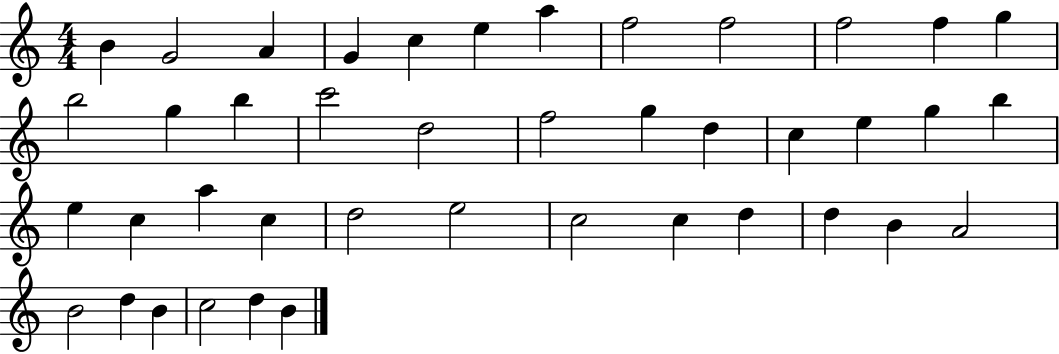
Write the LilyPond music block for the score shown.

{
  \clef treble
  \numericTimeSignature
  \time 4/4
  \key c \major
  b'4 g'2 a'4 | g'4 c''4 e''4 a''4 | f''2 f''2 | f''2 f''4 g''4 | \break b''2 g''4 b''4 | c'''2 d''2 | f''2 g''4 d''4 | c''4 e''4 g''4 b''4 | \break e''4 c''4 a''4 c''4 | d''2 e''2 | c''2 c''4 d''4 | d''4 b'4 a'2 | \break b'2 d''4 b'4 | c''2 d''4 b'4 | \bar "|."
}